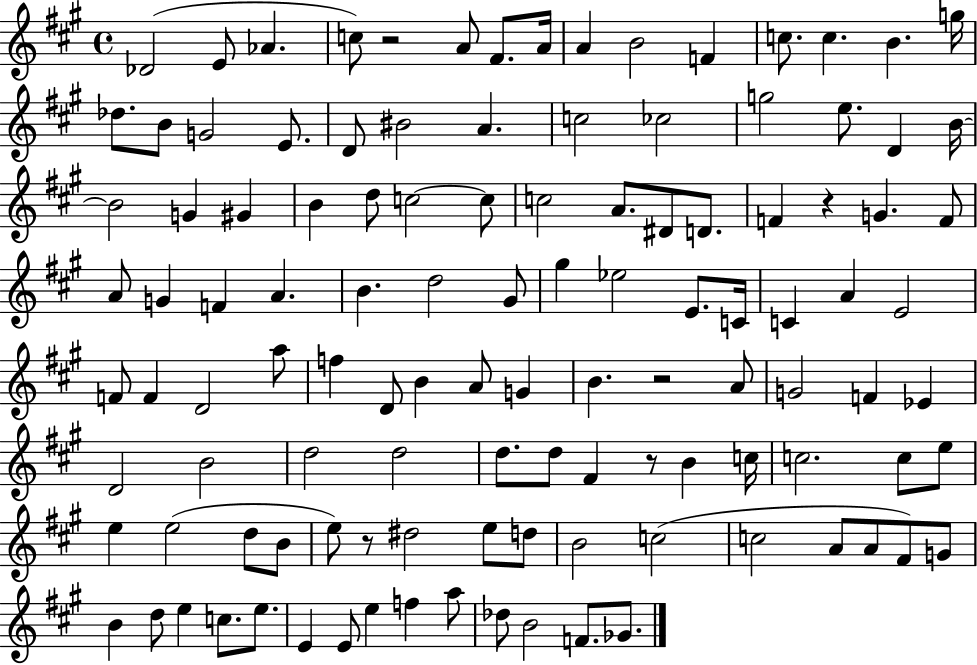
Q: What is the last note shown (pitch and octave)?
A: Gb4